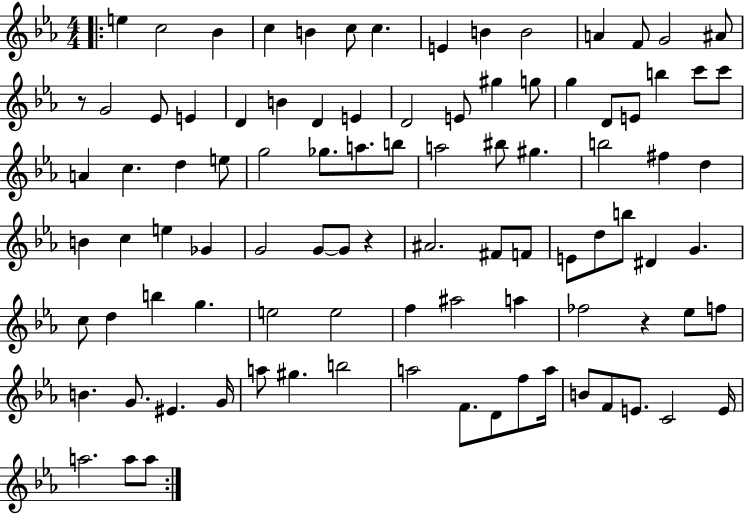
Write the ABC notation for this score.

X:1
T:
M:4/4
L:1/8
K:Eb
|: =e2 c4 B2 | c2 =B2 c c3 | =E2 =B2 =B4 | =A2 F G4 ^A |
z G4 E =E2 | D2 =B2 D2 =E2 | D4 =E ^g2 =g | g2 D =E =b2 c' c' |
=A2 c3 d2 =e | g4 _g3/2 =a3/2 =b | =a4 ^b ^g3 | =b4 ^f2 d2 |
=B2 c2 =e2 _G2 | G4 G- G z2 | ^A6 ^F =F | =E d =b ^D2 G3 |
c d2 =b2 g3 | =e4 =e4 | f2 ^a4 =a2 | _f4 z2 e =f |
=B3 G3/2 ^E3 G/2 | =a ^g3 =b4 | =a4 F3/2 D f =a/2 | =B F =E3/2 C4 =E/2 |
=a6 =a =a :|